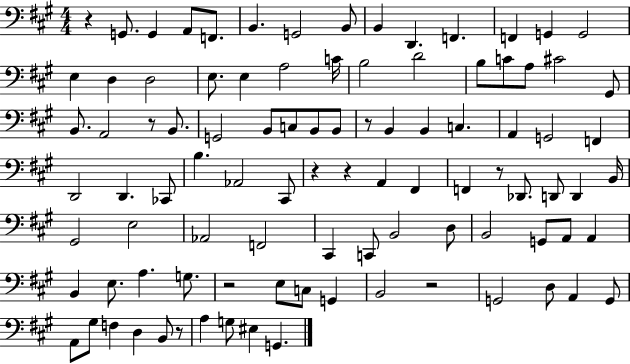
R/q G2/e. G2/q A2/e F2/e. B2/q. G2/h B2/e B2/q D2/q. F2/q. F2/q G2/q G2/h E3/q D3/q D3/h E3/e. E3/q A3/h C4/s B3/h D4/h B3/e C4/e A3/e C#4/h G#2/e B2/e. A2/h R/e B2/e. G2/h B2/e C3/e B2/e B2/e R/e B2/q B2/q C3/q. A2/q G2/h F2/q D2/h D2/q. Cb2/e B3/q. Ab2/h C#2/e R/q R/q A2/q F#2/q F2/q R/e Db2/e. D2/e D2/q B2/s G#2/h E3/h Ab2/h F2/h C#2/q C2/e B2/h D3/e B2/h G2/e A2/e A2/q B2/q E3/e. A3/q. G3/e. R/h E3/e C3/e G2/q B2/h R/h G2/h D3/e A2/q G2/e A2/e G#3/e F3/q D3/q B2/e R/e A3/q G3/e E#3/q G2/q.